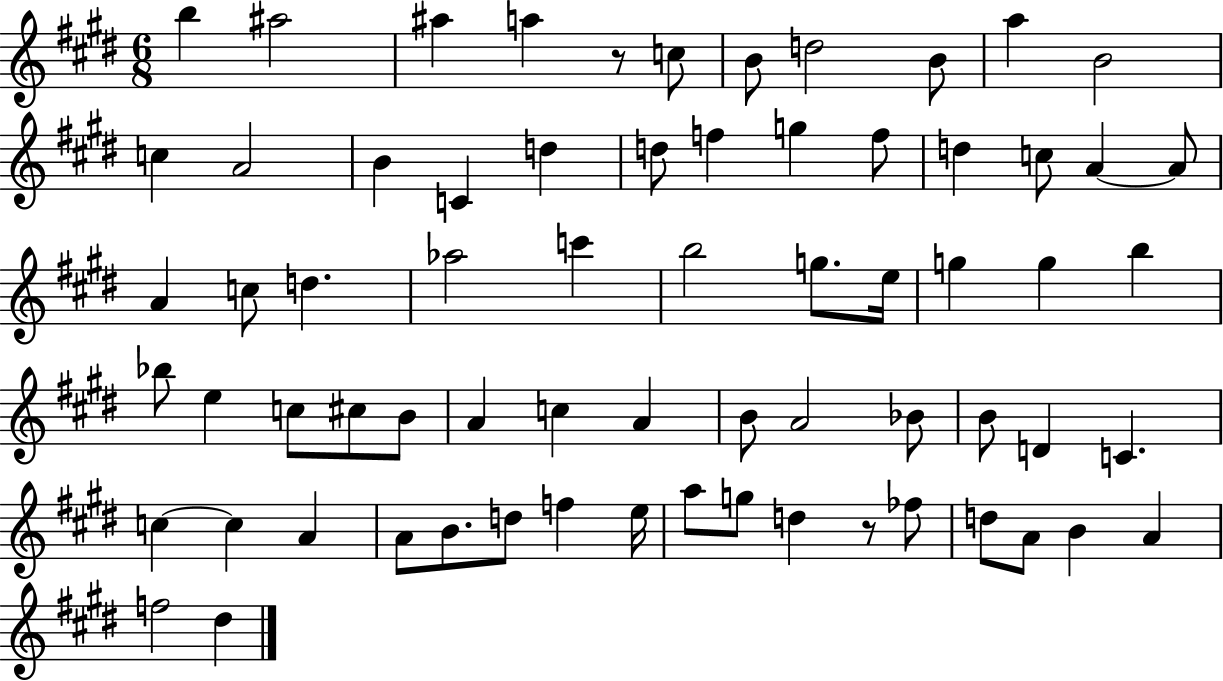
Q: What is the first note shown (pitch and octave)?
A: B5